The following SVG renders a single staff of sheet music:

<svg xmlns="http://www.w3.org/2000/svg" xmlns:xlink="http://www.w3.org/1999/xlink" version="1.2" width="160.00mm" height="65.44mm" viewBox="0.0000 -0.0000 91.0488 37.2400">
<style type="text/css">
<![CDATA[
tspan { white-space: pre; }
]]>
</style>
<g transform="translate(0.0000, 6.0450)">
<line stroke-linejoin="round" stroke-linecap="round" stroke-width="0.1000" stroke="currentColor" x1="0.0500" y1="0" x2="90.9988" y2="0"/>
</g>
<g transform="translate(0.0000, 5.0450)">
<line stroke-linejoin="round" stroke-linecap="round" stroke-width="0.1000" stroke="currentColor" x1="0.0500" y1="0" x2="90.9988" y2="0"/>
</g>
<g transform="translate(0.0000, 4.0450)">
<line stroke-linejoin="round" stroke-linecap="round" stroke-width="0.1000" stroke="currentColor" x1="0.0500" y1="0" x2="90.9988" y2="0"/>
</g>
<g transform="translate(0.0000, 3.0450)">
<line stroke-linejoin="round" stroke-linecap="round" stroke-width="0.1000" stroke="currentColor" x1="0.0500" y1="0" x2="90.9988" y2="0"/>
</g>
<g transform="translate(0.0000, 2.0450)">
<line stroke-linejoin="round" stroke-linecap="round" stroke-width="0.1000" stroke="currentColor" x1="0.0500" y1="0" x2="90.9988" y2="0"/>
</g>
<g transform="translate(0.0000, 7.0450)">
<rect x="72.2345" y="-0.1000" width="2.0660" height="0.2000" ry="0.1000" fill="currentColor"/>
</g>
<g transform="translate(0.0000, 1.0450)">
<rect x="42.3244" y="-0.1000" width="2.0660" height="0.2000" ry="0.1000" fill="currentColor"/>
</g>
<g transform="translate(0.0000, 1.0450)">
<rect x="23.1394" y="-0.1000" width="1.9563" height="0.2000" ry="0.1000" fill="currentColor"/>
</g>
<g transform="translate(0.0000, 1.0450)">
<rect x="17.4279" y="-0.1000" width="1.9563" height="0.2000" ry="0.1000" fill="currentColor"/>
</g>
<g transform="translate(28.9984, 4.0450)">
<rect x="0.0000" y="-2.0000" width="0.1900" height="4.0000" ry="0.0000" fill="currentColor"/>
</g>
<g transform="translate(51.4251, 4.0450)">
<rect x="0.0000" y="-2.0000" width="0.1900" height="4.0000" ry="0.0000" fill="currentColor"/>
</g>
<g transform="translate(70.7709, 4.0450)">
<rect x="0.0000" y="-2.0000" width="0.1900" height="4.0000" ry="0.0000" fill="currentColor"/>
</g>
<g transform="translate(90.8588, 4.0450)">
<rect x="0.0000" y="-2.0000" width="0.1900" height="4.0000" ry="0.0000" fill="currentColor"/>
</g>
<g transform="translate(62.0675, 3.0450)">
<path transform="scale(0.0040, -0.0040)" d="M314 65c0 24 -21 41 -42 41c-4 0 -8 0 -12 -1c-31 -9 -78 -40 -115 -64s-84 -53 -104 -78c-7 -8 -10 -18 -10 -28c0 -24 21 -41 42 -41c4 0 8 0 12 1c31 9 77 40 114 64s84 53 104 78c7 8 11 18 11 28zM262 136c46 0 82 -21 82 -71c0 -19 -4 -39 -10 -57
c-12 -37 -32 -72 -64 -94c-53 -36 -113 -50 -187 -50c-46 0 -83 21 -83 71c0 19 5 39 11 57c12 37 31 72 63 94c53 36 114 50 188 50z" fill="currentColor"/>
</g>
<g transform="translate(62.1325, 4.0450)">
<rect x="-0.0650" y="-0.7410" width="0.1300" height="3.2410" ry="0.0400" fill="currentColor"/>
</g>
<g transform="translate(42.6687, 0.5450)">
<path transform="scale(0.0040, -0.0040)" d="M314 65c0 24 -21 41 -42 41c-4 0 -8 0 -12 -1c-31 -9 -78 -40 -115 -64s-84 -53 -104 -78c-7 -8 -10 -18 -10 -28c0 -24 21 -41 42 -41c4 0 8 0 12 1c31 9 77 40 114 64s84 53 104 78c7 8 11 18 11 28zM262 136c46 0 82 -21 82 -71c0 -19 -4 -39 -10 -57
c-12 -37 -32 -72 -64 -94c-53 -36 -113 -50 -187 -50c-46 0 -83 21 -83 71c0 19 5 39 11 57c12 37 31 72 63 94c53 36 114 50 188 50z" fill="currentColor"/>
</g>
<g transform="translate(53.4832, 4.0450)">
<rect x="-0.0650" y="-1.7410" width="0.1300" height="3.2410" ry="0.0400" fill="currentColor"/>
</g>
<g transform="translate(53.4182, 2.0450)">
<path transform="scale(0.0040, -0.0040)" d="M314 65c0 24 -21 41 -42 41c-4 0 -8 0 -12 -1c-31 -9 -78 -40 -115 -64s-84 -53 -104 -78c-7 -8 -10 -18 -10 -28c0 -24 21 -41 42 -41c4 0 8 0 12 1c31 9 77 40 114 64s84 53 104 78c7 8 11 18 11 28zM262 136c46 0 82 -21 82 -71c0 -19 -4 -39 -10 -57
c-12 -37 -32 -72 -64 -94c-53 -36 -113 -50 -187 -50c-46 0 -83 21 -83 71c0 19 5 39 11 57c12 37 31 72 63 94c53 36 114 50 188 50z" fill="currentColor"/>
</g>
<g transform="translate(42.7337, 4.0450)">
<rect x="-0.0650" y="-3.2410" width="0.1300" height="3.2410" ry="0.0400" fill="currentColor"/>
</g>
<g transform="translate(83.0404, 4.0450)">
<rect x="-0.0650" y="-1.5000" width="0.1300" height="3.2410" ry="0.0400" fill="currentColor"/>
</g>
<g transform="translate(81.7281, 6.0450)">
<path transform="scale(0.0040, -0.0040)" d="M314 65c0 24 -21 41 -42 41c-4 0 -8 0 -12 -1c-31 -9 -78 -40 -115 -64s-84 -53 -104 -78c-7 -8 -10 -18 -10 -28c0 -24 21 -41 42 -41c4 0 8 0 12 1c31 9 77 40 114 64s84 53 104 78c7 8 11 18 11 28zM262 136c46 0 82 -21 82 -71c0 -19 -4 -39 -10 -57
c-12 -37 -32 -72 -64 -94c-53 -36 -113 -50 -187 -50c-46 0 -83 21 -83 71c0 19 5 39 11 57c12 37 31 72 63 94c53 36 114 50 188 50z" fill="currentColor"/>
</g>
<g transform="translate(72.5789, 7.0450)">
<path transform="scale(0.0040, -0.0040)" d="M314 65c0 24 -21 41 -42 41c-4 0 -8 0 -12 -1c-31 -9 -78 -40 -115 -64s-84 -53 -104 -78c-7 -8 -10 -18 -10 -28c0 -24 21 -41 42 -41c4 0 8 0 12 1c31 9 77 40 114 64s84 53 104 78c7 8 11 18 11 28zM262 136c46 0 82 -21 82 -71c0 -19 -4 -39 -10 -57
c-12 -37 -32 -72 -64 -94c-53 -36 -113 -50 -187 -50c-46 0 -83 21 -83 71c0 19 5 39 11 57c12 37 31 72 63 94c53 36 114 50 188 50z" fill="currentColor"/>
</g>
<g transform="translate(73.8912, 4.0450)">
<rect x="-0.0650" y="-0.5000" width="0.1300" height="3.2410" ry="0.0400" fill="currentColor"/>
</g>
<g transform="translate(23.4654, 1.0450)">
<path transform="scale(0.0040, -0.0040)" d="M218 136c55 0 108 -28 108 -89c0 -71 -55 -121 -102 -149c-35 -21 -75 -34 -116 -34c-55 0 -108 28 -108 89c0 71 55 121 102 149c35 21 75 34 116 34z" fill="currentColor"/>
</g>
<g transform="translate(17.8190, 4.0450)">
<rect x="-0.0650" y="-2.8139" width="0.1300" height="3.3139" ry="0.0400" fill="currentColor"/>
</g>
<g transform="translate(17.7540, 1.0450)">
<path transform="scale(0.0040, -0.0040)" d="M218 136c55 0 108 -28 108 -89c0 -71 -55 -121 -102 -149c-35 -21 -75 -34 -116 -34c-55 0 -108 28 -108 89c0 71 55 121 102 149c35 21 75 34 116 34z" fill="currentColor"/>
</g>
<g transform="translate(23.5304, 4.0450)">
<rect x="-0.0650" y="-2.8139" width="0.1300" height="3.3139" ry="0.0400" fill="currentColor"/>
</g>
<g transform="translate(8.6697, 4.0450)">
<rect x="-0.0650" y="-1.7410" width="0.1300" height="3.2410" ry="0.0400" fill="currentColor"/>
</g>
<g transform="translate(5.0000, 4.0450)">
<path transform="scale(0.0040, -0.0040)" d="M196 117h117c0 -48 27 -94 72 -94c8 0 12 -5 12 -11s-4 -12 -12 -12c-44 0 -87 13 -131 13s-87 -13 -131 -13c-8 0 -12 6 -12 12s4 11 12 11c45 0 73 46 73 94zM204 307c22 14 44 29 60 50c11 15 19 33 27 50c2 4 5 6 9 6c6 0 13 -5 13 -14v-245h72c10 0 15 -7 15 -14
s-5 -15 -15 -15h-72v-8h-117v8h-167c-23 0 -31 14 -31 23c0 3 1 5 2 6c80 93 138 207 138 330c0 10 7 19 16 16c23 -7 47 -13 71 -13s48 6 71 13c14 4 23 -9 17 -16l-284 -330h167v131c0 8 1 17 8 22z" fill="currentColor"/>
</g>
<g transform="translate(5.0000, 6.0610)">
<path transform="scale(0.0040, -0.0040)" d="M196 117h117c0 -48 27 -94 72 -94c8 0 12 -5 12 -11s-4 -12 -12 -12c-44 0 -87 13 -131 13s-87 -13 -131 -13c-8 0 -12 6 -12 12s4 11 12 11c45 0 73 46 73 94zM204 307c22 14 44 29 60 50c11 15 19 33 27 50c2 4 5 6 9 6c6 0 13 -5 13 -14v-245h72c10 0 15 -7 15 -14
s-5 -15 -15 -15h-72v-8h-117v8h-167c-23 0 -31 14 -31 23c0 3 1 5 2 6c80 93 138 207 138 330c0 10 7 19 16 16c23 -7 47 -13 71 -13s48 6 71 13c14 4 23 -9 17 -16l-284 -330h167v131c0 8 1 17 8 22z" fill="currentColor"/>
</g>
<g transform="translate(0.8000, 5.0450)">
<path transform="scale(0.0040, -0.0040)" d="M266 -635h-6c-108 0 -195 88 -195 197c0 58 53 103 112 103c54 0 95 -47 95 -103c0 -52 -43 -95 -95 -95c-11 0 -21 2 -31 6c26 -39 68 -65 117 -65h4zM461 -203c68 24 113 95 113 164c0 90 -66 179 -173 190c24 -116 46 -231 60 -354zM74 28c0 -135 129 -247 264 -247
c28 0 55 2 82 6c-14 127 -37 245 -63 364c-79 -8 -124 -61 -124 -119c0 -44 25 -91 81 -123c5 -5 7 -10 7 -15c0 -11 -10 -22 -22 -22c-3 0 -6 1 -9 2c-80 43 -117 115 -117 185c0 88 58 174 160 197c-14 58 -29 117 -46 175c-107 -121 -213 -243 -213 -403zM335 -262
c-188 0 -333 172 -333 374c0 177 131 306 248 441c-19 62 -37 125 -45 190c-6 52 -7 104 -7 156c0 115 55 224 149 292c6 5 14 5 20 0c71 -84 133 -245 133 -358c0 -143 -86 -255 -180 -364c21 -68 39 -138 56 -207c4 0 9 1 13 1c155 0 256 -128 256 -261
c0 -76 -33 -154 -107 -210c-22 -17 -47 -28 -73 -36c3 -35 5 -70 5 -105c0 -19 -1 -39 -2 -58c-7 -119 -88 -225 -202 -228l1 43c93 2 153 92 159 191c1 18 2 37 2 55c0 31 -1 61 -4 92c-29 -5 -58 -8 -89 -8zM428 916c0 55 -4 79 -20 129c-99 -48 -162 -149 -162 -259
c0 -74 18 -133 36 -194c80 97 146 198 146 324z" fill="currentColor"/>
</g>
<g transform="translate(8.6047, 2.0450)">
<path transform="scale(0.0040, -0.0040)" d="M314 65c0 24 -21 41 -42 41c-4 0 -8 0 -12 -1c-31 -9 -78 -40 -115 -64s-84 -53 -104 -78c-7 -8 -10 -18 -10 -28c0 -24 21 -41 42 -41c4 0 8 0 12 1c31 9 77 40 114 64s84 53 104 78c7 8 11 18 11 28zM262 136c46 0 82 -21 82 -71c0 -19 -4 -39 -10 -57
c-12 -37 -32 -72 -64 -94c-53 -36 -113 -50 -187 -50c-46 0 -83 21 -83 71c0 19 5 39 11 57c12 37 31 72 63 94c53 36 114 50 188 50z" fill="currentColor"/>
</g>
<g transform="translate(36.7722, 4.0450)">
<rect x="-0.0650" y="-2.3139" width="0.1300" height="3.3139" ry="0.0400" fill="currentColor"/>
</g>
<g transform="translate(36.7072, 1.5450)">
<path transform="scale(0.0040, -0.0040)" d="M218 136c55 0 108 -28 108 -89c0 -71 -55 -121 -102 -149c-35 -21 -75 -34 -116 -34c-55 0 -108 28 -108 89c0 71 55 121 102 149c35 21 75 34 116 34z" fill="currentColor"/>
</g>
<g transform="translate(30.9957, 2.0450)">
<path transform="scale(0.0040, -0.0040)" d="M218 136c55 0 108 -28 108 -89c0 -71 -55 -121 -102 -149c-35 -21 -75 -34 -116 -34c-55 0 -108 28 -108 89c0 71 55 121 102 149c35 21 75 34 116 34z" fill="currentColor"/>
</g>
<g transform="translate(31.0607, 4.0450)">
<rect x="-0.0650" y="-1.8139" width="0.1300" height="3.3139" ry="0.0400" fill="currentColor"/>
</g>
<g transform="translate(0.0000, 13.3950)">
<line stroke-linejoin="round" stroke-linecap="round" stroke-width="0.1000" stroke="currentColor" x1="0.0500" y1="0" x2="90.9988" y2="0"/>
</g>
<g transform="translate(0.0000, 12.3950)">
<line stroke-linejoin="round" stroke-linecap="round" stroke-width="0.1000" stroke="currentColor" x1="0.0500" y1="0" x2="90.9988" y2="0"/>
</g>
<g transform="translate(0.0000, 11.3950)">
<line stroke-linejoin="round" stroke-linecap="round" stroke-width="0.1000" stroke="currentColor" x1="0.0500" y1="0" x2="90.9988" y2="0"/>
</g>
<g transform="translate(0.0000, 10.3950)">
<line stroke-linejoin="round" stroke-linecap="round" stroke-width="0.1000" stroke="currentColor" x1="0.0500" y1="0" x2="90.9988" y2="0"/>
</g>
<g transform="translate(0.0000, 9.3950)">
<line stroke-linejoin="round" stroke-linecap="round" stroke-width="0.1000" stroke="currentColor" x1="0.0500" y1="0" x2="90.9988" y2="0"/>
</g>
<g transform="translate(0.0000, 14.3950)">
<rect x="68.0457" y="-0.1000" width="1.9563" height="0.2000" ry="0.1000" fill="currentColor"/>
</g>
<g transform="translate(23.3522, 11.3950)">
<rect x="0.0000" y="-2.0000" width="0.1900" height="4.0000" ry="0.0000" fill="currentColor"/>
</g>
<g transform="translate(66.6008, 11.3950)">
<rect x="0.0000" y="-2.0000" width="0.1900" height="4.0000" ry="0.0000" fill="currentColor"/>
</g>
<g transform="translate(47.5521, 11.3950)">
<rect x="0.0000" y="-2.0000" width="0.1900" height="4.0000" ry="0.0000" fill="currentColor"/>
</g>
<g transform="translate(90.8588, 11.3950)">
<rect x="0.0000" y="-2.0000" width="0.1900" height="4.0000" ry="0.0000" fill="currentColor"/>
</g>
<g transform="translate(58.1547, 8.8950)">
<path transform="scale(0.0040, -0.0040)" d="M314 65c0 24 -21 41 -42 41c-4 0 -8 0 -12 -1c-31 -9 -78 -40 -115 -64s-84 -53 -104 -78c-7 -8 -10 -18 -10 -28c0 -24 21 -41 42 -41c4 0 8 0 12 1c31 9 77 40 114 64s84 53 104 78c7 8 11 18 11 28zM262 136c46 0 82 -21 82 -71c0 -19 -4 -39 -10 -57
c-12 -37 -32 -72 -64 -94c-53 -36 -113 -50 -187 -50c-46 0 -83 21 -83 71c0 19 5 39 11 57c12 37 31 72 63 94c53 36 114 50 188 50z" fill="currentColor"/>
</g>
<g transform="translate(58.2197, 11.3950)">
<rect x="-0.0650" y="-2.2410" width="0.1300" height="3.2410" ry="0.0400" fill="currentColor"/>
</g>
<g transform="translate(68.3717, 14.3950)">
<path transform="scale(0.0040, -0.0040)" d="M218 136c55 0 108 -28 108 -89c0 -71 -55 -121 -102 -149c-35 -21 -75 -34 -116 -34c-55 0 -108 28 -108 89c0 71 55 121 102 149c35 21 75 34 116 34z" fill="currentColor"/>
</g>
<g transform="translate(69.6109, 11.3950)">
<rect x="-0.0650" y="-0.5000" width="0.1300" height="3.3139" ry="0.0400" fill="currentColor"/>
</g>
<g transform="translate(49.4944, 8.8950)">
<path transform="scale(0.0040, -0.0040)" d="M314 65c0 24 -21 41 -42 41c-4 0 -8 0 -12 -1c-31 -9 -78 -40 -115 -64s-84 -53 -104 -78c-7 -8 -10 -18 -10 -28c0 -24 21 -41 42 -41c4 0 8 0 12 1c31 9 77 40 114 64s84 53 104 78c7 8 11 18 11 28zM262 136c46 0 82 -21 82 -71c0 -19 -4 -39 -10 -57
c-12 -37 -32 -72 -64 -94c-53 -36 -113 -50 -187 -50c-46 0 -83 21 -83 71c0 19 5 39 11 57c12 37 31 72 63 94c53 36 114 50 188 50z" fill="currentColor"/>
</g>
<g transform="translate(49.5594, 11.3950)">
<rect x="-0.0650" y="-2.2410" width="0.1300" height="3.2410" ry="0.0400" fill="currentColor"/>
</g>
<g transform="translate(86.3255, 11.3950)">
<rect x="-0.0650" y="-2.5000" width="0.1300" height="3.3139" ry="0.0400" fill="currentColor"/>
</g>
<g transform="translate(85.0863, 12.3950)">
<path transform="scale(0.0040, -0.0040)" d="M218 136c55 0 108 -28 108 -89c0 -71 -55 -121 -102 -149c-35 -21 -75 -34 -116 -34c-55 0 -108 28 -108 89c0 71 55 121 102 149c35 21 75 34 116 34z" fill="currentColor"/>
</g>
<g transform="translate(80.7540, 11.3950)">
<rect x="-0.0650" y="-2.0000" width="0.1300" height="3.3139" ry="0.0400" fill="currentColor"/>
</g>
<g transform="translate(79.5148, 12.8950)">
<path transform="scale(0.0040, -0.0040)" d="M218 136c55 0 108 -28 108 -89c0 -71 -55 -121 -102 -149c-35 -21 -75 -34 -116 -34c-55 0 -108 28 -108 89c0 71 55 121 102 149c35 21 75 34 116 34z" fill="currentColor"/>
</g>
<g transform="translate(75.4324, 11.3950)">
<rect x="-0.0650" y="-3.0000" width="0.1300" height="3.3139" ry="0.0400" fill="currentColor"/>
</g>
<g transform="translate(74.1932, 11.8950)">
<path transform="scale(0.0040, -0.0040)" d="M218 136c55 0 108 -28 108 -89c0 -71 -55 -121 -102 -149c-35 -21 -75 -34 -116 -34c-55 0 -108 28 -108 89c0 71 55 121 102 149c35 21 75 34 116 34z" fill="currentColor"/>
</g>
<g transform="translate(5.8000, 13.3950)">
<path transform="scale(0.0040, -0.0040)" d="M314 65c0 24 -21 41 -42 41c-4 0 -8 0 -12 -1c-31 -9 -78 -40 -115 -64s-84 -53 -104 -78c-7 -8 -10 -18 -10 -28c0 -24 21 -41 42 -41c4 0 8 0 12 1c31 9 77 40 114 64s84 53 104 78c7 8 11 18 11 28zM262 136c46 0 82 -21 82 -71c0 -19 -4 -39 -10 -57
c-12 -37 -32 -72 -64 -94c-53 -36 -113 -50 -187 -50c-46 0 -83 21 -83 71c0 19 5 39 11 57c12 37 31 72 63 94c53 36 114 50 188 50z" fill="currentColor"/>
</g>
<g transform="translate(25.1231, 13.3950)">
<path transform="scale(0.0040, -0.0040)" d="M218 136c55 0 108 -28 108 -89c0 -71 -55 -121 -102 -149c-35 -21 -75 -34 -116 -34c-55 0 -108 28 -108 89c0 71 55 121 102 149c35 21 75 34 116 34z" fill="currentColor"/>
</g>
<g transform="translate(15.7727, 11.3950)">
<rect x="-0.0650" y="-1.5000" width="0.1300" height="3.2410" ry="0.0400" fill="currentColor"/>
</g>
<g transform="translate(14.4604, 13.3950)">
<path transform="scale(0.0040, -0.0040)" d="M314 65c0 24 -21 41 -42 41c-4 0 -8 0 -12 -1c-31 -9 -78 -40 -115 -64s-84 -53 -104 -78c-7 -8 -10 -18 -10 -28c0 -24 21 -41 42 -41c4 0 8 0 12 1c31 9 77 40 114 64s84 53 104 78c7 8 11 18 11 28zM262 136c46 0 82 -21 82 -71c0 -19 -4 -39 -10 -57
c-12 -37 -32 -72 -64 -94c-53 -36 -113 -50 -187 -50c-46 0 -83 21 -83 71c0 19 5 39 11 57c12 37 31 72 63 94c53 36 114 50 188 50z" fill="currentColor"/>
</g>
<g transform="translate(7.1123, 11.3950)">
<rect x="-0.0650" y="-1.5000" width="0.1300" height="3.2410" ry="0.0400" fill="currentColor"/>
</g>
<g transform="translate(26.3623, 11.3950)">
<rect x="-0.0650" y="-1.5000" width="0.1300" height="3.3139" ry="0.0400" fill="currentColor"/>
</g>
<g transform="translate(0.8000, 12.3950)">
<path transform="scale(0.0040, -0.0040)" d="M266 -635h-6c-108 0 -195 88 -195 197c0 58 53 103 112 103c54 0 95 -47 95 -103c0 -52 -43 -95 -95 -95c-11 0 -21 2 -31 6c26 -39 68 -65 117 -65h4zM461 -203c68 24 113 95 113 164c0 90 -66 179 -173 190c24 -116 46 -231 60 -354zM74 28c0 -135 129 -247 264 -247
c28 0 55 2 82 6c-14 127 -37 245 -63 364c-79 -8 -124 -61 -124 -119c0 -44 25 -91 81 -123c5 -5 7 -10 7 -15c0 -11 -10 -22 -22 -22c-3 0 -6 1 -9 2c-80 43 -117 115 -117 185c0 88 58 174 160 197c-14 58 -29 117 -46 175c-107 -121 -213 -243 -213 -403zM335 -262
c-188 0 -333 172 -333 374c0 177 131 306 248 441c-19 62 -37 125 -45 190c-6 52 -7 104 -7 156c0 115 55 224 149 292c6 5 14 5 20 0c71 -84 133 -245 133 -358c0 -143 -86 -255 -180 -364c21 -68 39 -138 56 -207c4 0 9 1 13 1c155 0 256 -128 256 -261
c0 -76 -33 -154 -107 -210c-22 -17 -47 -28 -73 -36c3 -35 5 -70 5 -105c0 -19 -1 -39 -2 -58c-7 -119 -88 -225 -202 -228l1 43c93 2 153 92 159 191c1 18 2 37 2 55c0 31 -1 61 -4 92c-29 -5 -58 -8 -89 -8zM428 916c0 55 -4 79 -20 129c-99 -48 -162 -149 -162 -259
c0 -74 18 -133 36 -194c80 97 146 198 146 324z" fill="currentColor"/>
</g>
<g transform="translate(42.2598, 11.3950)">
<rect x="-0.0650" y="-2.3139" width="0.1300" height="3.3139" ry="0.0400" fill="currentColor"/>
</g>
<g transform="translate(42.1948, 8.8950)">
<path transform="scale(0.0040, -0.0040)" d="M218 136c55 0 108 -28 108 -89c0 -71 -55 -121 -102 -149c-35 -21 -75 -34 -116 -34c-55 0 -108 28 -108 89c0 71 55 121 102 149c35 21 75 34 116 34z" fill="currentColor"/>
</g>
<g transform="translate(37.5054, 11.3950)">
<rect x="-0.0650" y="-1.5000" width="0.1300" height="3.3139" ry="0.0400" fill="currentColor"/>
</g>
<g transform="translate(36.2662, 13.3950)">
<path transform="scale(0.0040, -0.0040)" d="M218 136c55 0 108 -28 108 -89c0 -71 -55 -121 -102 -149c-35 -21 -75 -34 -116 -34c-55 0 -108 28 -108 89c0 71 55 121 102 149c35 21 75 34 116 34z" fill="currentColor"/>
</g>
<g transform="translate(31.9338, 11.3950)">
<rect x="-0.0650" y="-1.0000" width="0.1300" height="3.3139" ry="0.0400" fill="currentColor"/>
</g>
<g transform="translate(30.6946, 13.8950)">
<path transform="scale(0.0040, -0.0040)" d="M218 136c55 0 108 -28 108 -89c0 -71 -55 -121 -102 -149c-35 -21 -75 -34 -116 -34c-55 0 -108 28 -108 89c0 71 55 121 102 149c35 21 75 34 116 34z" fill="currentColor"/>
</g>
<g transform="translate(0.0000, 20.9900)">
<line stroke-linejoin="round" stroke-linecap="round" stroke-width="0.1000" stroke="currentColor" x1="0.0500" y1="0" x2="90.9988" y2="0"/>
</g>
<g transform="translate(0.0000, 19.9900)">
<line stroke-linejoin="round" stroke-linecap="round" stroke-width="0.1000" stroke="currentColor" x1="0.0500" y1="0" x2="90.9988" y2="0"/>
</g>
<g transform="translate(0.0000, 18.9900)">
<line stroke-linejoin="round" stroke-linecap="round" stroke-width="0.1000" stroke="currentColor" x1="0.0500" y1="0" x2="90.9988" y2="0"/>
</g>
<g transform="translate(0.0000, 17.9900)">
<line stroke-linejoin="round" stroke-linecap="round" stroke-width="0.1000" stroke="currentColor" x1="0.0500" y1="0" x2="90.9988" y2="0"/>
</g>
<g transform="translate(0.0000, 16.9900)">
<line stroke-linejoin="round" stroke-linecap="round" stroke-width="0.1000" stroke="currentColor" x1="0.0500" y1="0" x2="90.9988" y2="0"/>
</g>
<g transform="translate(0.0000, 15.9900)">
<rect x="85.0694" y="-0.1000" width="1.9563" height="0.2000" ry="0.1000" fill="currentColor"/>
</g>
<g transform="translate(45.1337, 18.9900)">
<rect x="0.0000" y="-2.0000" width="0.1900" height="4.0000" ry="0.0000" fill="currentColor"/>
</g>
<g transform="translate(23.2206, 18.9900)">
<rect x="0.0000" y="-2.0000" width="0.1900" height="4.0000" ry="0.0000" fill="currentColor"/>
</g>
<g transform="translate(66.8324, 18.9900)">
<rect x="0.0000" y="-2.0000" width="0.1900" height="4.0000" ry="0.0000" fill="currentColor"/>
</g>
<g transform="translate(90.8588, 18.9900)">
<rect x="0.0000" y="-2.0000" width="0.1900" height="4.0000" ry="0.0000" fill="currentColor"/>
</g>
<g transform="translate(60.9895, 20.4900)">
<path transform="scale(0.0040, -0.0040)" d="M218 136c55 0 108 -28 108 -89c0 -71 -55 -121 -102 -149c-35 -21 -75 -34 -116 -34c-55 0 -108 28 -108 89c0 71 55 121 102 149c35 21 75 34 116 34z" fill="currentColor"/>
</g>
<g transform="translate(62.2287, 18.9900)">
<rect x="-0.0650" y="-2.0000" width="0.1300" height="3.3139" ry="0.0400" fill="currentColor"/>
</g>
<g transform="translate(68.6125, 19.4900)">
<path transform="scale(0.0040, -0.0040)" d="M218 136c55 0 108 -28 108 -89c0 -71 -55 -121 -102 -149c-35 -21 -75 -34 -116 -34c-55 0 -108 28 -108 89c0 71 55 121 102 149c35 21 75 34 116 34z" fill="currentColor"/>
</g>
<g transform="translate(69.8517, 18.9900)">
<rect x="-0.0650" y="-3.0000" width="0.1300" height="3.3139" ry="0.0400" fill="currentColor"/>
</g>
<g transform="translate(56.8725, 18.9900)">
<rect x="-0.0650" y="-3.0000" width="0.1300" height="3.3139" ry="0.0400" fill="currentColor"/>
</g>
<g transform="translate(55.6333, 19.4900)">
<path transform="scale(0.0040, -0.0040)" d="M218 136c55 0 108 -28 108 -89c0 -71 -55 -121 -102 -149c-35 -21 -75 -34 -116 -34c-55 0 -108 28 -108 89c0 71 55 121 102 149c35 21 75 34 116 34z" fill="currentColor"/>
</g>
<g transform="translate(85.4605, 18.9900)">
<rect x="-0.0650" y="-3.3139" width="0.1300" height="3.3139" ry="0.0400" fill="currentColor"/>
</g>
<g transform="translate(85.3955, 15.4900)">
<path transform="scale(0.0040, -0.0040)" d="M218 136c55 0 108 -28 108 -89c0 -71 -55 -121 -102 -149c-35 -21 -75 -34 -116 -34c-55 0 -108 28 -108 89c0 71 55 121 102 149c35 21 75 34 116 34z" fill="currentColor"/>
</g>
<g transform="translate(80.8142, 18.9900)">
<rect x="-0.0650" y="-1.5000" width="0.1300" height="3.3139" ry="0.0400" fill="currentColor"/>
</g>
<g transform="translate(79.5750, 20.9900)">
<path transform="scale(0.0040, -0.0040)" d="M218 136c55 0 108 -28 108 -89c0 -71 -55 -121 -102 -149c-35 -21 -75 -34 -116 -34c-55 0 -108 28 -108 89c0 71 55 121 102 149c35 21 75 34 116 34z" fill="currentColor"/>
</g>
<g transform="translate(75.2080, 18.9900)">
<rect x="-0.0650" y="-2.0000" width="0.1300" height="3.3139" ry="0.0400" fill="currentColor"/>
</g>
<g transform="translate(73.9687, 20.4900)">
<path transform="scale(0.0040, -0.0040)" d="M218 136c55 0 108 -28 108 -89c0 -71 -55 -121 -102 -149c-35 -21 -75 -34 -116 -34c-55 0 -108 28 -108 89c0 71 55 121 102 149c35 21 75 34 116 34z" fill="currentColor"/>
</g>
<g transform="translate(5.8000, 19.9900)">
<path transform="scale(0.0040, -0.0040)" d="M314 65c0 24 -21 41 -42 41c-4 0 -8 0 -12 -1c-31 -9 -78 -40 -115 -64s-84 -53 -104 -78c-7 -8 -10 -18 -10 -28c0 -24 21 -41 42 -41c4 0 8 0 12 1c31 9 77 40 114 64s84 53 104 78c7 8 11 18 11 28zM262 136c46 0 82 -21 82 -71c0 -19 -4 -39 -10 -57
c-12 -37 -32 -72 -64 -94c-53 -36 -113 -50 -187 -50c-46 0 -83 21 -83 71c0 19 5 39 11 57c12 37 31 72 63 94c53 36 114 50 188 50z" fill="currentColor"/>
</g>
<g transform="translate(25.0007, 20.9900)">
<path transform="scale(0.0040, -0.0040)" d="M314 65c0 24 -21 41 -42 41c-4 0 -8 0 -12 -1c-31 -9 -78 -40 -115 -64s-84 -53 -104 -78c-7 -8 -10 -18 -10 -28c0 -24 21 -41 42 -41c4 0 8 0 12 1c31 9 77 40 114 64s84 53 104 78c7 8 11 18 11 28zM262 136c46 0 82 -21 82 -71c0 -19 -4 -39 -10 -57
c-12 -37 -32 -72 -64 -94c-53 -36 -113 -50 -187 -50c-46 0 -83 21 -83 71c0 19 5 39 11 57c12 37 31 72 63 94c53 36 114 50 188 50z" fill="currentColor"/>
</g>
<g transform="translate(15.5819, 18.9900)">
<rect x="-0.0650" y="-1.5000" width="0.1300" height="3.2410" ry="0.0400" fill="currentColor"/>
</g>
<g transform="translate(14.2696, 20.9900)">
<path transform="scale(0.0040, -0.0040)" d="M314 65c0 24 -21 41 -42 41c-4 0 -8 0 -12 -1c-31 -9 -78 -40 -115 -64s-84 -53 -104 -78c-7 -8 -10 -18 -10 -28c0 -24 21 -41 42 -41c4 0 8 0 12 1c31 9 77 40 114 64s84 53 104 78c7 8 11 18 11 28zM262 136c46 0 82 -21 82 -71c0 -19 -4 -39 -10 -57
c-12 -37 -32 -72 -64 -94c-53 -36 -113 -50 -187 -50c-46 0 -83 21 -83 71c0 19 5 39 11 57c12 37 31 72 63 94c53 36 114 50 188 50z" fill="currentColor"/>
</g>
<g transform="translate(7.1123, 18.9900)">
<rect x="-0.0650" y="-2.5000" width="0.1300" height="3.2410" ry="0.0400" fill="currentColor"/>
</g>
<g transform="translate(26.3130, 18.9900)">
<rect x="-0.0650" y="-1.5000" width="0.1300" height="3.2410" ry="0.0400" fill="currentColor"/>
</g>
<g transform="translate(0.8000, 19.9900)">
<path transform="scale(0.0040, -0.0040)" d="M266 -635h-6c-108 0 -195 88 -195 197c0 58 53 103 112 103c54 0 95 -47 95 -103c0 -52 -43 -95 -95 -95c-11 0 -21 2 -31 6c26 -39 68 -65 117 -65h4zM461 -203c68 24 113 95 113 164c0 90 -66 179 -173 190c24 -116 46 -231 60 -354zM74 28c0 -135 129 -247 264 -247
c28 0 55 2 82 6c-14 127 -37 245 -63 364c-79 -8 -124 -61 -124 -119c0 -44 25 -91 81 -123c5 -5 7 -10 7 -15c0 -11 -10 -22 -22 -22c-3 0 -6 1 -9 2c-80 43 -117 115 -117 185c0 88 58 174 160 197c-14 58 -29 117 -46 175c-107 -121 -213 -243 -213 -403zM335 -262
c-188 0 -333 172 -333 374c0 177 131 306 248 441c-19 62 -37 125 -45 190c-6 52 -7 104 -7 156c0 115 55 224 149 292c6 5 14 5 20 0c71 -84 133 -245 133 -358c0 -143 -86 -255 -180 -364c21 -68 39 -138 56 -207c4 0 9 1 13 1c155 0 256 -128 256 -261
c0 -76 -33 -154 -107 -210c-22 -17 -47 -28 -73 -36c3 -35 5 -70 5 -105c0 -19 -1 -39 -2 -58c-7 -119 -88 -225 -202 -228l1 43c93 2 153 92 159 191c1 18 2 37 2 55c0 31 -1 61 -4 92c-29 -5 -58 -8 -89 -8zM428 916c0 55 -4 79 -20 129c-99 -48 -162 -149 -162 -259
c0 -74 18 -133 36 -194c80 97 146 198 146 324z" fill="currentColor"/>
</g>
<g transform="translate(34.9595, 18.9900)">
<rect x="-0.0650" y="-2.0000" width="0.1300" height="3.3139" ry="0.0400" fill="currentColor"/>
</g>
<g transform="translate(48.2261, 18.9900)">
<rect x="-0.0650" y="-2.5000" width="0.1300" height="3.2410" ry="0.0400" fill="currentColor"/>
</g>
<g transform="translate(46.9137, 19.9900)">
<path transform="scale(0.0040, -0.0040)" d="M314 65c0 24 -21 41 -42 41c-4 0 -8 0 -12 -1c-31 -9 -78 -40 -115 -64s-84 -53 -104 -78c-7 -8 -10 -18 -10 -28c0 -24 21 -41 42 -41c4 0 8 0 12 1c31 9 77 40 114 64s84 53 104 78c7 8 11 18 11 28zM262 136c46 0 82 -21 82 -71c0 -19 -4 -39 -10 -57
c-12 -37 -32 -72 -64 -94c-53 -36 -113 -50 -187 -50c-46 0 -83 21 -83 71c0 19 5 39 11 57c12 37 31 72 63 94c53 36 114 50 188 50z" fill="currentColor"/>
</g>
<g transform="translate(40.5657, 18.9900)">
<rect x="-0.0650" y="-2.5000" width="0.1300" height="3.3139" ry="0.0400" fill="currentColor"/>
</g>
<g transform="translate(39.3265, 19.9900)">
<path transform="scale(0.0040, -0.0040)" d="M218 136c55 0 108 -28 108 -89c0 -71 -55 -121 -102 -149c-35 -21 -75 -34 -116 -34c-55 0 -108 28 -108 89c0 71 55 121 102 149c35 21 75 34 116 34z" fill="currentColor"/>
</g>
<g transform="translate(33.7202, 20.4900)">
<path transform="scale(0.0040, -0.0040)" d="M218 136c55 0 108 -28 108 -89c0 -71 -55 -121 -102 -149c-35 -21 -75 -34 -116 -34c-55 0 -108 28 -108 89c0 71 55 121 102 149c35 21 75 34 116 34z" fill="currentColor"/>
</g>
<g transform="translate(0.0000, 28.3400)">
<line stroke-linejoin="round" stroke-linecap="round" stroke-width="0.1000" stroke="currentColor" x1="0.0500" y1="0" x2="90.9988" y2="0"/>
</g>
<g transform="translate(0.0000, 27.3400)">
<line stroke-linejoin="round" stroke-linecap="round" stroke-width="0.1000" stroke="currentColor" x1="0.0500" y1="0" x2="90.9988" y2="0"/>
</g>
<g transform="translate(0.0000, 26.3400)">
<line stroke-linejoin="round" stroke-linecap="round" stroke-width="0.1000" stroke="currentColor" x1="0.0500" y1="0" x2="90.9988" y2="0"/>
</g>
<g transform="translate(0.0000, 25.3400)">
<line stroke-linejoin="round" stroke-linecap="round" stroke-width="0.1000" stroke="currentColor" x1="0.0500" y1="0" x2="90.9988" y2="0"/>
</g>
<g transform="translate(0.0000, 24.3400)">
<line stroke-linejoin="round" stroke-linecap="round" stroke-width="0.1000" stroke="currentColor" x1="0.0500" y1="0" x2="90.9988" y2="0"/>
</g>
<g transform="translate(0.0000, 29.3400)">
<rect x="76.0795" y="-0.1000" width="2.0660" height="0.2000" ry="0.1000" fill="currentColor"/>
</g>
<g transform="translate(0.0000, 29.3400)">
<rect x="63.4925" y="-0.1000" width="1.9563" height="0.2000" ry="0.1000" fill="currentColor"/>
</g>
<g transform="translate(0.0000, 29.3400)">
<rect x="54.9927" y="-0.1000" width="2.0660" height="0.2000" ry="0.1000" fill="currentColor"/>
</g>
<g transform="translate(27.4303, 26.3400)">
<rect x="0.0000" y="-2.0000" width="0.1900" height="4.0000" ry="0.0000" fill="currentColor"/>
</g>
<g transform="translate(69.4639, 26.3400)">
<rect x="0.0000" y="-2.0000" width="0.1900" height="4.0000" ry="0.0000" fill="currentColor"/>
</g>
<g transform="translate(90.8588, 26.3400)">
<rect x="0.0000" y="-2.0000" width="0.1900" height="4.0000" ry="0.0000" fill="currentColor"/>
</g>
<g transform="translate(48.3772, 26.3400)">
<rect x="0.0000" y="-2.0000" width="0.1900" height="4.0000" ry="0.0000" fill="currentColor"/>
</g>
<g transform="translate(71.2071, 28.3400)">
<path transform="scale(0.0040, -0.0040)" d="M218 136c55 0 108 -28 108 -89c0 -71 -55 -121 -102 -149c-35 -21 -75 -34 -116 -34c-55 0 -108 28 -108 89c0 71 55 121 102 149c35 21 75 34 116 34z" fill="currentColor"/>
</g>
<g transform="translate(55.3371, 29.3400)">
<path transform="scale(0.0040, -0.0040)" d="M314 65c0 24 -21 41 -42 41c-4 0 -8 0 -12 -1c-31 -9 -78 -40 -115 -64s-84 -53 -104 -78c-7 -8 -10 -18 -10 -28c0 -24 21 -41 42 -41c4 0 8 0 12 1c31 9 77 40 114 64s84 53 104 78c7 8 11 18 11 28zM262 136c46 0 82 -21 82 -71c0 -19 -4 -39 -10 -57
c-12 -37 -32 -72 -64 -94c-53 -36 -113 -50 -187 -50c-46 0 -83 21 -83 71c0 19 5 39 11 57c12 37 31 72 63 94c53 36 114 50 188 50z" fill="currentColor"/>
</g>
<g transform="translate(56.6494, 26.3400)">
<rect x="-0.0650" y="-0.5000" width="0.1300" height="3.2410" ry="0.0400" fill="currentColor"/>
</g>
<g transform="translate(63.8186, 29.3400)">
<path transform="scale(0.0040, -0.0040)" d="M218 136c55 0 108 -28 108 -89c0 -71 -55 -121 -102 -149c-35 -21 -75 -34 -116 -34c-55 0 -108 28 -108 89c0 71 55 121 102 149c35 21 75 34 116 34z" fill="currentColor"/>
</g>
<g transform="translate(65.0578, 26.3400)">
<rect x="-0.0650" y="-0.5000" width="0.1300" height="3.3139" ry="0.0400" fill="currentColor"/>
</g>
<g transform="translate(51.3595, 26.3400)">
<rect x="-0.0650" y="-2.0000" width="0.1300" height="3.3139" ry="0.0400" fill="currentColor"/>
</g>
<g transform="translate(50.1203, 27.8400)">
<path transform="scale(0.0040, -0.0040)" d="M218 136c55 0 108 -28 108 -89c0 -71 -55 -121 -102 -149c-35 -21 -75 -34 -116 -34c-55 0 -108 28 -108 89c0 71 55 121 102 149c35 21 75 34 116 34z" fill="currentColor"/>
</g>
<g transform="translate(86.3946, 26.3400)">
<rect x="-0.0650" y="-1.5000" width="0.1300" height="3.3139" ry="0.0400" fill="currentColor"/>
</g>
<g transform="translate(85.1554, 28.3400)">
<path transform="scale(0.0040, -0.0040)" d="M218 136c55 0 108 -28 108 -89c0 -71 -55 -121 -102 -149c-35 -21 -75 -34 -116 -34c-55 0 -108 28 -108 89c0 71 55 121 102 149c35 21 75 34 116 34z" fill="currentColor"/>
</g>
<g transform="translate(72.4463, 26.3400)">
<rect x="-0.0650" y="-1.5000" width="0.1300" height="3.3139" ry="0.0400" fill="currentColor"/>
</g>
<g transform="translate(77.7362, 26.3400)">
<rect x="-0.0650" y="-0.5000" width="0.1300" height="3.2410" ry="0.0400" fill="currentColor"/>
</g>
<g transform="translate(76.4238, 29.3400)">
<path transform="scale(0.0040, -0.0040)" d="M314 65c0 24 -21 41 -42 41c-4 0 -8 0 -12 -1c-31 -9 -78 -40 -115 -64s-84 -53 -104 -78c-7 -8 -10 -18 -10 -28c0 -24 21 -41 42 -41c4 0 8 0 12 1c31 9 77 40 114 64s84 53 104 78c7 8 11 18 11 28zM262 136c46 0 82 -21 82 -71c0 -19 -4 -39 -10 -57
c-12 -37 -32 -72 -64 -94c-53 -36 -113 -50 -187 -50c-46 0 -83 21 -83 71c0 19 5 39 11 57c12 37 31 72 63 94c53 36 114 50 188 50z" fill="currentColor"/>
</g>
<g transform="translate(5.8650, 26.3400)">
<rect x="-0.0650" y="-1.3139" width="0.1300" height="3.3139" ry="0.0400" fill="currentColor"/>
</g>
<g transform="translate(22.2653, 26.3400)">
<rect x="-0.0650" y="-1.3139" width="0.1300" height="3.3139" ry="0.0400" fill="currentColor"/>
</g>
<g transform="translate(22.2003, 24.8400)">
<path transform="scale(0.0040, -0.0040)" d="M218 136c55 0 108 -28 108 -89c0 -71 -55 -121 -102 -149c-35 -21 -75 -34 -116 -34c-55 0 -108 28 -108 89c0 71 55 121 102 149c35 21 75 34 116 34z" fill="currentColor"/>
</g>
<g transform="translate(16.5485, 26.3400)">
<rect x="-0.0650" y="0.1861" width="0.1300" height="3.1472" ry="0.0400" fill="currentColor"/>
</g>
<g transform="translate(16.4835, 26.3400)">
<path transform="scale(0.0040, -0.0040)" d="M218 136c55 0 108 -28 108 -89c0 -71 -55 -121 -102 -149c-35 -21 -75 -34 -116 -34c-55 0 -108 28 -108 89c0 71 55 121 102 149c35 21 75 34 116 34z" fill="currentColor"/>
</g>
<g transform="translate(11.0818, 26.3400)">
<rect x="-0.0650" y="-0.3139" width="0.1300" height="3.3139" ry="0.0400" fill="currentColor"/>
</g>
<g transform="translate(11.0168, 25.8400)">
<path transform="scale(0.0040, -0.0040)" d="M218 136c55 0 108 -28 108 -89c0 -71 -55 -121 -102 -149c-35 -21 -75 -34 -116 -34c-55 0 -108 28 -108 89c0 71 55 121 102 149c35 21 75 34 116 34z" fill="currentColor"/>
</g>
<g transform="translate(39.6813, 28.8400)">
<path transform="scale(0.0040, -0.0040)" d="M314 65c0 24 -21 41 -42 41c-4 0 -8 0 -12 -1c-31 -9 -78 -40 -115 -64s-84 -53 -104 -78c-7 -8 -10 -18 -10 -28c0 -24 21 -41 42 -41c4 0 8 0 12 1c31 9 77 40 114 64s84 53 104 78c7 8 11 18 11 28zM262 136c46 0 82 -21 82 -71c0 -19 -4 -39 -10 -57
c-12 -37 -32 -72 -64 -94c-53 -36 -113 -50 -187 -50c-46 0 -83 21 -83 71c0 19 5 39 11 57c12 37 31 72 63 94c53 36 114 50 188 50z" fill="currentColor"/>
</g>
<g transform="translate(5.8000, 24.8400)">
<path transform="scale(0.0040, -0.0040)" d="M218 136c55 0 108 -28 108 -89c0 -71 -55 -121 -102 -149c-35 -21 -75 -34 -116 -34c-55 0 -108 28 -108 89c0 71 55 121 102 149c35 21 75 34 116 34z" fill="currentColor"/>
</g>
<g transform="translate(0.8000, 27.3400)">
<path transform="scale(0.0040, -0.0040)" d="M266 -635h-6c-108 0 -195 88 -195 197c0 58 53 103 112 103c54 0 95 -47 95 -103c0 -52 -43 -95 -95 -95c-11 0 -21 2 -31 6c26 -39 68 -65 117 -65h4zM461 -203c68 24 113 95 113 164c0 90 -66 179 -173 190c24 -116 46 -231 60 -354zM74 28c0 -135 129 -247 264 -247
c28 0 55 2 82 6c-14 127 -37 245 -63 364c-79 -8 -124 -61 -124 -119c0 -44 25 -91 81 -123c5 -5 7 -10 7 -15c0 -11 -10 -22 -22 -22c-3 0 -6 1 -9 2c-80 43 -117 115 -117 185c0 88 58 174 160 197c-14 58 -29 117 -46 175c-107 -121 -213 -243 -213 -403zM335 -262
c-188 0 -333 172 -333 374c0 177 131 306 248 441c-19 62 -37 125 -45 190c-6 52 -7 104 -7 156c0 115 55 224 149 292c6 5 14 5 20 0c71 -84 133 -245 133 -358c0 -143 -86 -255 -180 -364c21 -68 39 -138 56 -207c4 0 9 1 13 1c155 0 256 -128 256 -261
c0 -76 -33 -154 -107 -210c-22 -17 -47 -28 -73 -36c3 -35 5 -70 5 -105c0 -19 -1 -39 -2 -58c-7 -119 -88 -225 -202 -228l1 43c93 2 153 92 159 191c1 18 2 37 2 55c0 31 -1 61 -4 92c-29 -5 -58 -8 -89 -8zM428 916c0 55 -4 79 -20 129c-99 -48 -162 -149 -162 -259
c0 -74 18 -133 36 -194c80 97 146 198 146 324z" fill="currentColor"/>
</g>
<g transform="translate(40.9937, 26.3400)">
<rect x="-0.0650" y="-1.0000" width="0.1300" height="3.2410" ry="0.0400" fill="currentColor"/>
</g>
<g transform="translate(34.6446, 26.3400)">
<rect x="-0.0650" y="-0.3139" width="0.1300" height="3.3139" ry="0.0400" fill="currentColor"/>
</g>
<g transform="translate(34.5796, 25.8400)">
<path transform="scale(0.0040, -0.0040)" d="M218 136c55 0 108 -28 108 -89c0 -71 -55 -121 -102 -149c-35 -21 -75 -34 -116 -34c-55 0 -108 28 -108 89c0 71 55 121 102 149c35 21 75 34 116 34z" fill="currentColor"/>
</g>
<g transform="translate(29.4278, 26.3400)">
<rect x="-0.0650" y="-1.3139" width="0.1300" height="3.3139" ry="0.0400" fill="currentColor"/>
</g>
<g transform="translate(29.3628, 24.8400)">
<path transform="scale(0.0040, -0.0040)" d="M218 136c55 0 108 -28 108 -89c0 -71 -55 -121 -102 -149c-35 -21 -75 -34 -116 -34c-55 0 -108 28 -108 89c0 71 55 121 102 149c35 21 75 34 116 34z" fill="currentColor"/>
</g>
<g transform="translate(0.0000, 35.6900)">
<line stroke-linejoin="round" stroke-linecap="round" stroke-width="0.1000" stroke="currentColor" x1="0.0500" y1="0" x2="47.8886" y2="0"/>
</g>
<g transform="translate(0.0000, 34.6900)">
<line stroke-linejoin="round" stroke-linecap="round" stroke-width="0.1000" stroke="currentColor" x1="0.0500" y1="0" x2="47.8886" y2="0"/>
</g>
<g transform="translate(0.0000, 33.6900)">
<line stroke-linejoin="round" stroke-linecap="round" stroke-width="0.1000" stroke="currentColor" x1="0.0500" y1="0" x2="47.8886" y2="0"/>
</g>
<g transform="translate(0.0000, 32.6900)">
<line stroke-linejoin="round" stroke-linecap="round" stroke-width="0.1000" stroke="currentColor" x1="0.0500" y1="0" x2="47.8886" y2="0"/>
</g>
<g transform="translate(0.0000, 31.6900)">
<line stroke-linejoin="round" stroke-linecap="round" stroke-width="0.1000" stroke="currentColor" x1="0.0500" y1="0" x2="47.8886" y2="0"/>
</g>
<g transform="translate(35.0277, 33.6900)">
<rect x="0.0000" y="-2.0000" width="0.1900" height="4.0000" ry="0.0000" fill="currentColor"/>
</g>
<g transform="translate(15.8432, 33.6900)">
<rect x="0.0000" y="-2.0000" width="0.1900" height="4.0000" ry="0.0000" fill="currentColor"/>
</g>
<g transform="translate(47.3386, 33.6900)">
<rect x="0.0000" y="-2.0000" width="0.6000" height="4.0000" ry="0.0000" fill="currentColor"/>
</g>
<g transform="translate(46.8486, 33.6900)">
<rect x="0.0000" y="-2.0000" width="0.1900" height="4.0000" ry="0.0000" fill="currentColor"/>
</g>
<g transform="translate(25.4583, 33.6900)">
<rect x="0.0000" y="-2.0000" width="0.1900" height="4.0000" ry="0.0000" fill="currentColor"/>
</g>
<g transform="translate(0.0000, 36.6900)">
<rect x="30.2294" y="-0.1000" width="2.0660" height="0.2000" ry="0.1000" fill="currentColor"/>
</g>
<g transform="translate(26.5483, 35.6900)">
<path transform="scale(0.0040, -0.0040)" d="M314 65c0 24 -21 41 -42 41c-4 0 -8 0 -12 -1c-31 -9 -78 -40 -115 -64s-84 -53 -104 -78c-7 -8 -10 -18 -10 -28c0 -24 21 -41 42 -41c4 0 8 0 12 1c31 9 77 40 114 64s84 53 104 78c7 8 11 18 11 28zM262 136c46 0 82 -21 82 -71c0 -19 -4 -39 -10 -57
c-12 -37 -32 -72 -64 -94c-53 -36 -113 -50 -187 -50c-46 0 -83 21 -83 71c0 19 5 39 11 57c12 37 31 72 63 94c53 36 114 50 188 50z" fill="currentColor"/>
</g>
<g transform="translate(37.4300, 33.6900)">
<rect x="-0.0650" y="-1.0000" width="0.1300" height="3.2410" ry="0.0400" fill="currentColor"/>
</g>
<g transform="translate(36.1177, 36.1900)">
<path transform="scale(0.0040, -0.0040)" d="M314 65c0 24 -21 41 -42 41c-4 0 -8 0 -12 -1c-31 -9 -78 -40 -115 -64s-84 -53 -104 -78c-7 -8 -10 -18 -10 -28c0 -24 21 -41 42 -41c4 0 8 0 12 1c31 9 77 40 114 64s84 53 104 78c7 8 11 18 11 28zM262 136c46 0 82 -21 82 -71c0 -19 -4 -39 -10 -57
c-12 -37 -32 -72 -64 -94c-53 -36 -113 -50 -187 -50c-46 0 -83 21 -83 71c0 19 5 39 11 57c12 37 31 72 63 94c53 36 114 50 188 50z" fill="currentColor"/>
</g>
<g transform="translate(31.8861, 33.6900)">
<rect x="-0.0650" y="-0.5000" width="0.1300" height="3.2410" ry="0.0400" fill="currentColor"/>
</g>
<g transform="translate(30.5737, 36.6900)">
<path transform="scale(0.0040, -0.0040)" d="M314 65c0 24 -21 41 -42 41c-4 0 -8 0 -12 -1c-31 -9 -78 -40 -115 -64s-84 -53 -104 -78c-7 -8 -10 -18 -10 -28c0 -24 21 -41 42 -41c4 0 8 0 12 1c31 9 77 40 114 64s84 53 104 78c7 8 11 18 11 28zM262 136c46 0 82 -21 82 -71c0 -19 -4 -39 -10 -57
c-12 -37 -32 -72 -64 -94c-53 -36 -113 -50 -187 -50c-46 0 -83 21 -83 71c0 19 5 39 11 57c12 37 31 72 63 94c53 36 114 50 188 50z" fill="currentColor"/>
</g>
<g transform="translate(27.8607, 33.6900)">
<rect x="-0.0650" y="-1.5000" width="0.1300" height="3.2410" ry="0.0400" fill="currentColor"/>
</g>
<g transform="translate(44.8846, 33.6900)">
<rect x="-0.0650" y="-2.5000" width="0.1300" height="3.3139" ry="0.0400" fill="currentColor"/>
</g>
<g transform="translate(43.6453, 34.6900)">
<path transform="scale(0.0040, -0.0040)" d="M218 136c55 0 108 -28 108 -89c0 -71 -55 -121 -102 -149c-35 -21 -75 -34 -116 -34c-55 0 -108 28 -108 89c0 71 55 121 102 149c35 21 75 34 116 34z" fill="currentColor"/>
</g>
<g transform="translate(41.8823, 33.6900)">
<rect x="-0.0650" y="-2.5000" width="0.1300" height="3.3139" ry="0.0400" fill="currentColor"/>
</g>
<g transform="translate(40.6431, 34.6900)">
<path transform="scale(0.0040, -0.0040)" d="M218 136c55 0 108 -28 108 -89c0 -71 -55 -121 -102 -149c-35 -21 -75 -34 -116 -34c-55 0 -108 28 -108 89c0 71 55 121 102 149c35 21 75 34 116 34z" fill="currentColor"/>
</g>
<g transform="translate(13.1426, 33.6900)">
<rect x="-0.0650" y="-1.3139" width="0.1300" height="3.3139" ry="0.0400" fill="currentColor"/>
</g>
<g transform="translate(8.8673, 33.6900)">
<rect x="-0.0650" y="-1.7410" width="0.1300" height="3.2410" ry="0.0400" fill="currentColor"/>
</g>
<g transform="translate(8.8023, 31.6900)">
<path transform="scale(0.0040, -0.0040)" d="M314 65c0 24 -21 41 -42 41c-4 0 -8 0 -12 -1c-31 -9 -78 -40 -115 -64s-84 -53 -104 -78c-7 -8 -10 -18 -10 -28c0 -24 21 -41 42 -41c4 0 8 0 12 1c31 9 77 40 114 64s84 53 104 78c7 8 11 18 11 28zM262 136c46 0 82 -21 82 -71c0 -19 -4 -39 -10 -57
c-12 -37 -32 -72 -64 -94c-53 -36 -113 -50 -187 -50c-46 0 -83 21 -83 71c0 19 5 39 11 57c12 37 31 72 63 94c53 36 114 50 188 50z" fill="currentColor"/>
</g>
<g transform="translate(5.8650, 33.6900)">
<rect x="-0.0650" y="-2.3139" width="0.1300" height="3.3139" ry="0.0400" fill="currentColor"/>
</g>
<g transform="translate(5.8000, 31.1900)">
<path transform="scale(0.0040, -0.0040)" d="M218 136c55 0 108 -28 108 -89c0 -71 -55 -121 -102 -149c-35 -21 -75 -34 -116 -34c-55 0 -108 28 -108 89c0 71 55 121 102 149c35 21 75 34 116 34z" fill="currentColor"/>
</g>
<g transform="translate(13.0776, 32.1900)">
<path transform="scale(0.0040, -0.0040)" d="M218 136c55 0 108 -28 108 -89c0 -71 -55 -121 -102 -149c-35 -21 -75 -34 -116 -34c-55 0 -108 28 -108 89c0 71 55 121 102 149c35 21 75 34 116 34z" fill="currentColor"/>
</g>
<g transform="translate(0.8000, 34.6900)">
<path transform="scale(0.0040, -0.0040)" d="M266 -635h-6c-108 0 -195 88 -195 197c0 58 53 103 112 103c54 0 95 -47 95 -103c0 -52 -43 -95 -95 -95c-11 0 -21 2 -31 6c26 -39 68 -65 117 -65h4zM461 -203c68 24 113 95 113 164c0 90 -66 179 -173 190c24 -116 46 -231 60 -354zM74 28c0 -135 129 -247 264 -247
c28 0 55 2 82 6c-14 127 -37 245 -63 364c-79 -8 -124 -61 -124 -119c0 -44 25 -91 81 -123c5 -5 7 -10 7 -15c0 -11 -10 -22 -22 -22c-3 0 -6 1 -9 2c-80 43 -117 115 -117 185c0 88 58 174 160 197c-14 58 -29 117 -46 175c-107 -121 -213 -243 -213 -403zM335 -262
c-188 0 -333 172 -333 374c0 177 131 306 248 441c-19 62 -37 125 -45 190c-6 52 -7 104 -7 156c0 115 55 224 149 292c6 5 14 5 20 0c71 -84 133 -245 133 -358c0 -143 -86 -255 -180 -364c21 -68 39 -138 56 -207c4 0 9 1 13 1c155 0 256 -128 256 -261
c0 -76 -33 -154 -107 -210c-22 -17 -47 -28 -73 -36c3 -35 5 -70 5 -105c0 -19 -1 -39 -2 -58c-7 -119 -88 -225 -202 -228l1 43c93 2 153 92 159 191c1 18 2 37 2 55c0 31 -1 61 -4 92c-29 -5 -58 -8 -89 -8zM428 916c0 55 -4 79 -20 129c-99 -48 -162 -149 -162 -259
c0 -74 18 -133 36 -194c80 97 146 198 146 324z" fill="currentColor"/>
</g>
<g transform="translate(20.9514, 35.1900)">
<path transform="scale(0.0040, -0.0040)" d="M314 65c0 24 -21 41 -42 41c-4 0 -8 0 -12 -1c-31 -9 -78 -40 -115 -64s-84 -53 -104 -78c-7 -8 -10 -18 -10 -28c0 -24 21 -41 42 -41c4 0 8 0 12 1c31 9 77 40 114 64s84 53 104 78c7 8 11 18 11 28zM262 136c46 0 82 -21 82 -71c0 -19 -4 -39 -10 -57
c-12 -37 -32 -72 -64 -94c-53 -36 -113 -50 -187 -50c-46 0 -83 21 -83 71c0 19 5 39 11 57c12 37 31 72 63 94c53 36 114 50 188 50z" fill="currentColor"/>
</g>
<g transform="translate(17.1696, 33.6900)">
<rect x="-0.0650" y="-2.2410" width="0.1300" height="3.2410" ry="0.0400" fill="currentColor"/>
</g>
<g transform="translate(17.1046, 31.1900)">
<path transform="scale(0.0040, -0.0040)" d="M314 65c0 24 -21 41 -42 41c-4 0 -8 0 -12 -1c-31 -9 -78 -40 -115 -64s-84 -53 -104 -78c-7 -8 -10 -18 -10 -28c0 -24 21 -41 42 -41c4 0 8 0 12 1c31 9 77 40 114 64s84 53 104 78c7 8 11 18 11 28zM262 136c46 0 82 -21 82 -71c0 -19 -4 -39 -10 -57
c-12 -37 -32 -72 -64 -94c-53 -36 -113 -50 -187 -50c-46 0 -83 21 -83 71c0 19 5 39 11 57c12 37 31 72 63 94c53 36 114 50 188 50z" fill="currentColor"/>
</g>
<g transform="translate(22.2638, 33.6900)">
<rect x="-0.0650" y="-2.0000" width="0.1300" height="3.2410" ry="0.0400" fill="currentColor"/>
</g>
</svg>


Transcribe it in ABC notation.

X:1
T:
M:4/4
L:1/8
K:C
f4 a2 a2 | f2 g2 b4 | f4 d4 | C4 E4 |
E4 E4 | E2 D2 E2 g2 | g4 g4 | C2 A2 F2 G2 |
G4 E4 | E4 F2 G2 | G4 A2 F2 | A2 F2 E2 b2 |
e2 c2 B2 e2 | e2 c2 D4 | F2 C4 C2 | E2 C4 E2 |
g2 f4 e2 | g4 F4 | E4 C4 | D4 G2 G2 |]